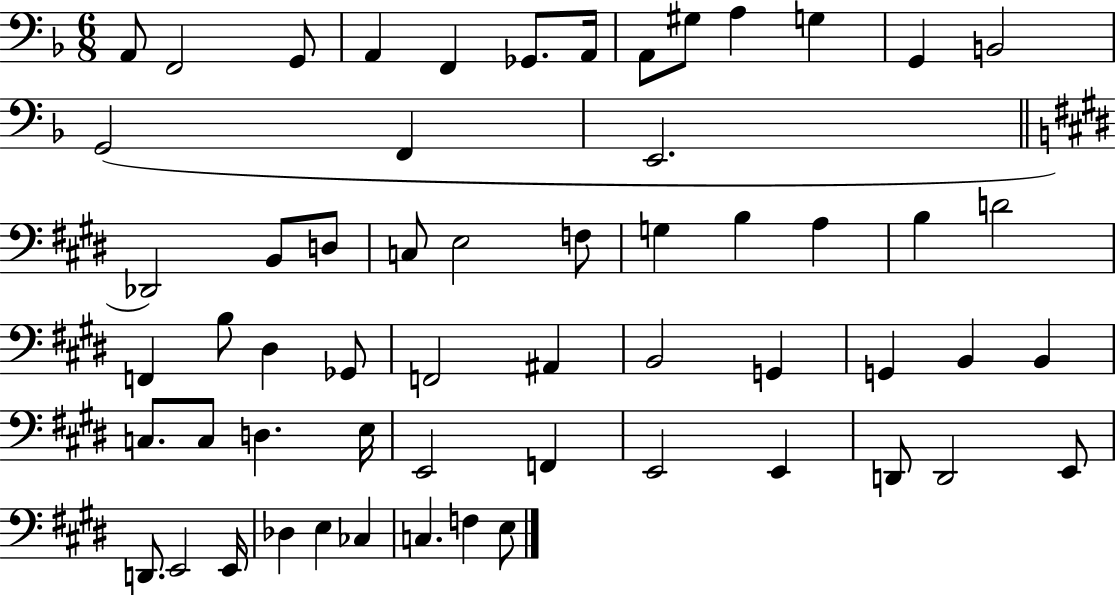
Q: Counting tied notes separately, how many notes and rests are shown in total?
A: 58